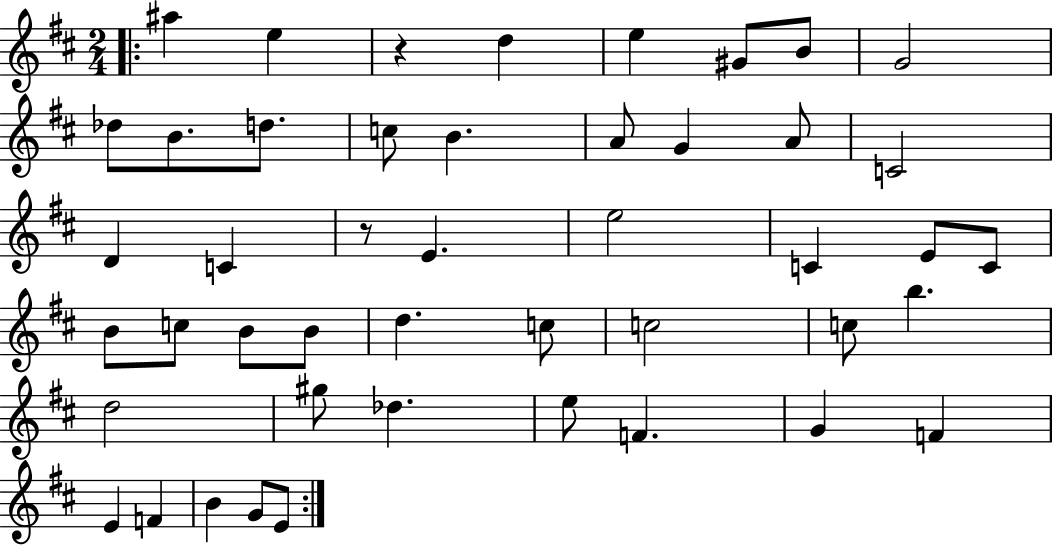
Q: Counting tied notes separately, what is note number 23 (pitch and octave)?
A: C4